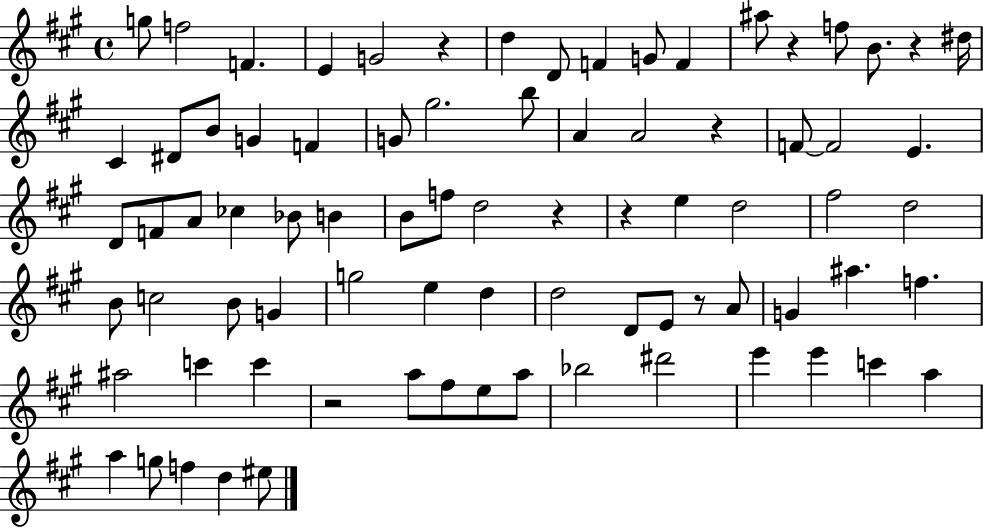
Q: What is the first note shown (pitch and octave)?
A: G5